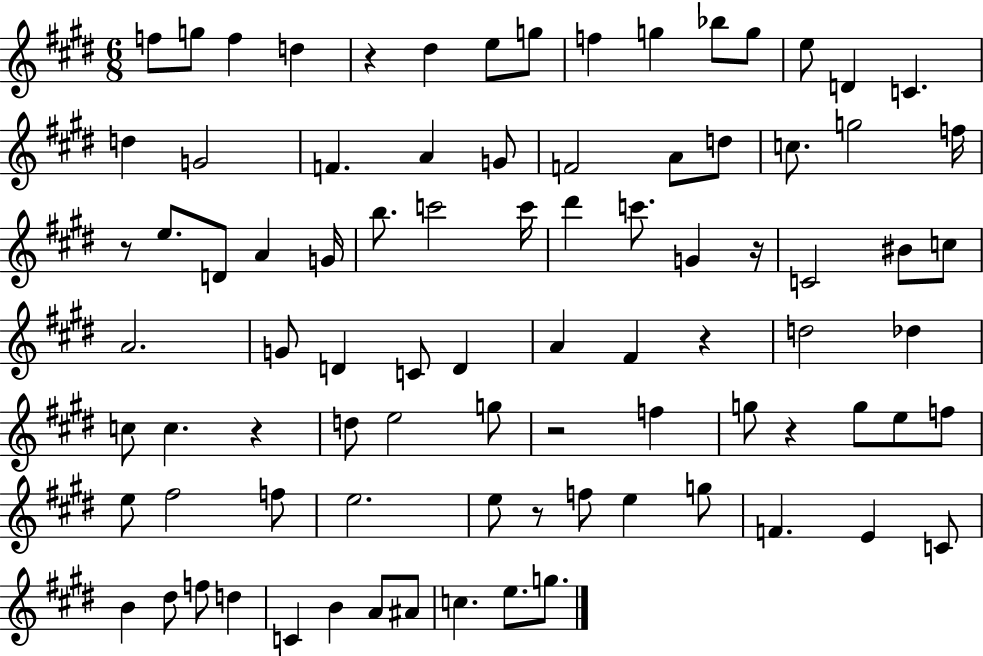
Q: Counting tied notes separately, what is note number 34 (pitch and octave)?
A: C6